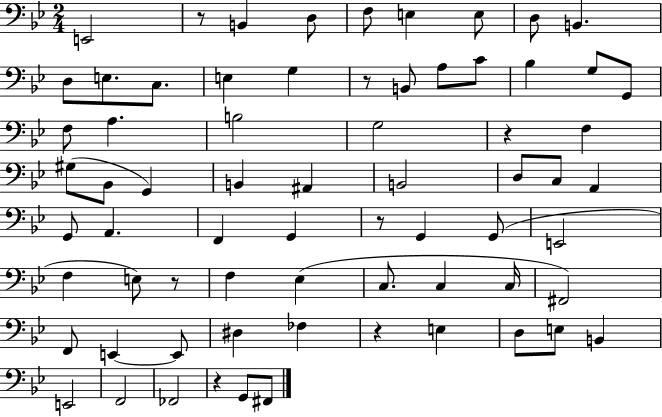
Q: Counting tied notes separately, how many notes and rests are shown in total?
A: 69